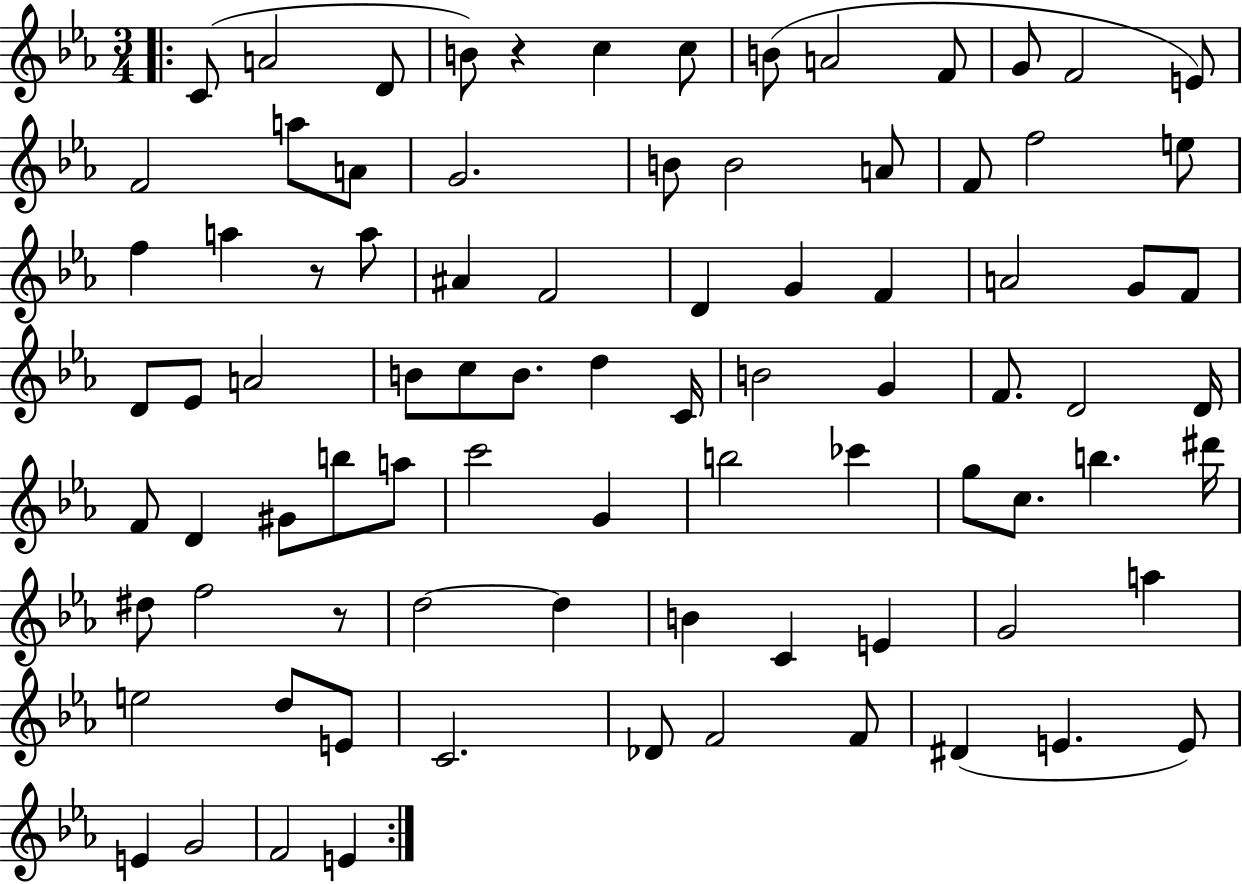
X:1
T:
M:3/4
L:1/8
K:Eb
|: (C =A4 D | =B) z2 c2 c | (=B =A4 F | G F4 =E) |
F4 =a =A | G6 | =B =B4 =A | F f4 =e |
f2 =a2 z =a | ^A2 F4 | D2 G2 F2 | =A4 G F |
D E =A4 | =B c =B3/2 d2 C/2 | =B4 G2 | F3/2 D4 D/2 |
F D2 ^G =b =a | c'4 G2 | =b4 _c'2 | g c3/2 =b3 ^d'/2 |
^d f4 z | d4- d2 | =B2 C2 =E2 | G4 =a2 |
=e4 d =E | C6 | _D F4 F | (^D2 =E3 =E) |
=E2 G4 | F4 =E2 :|